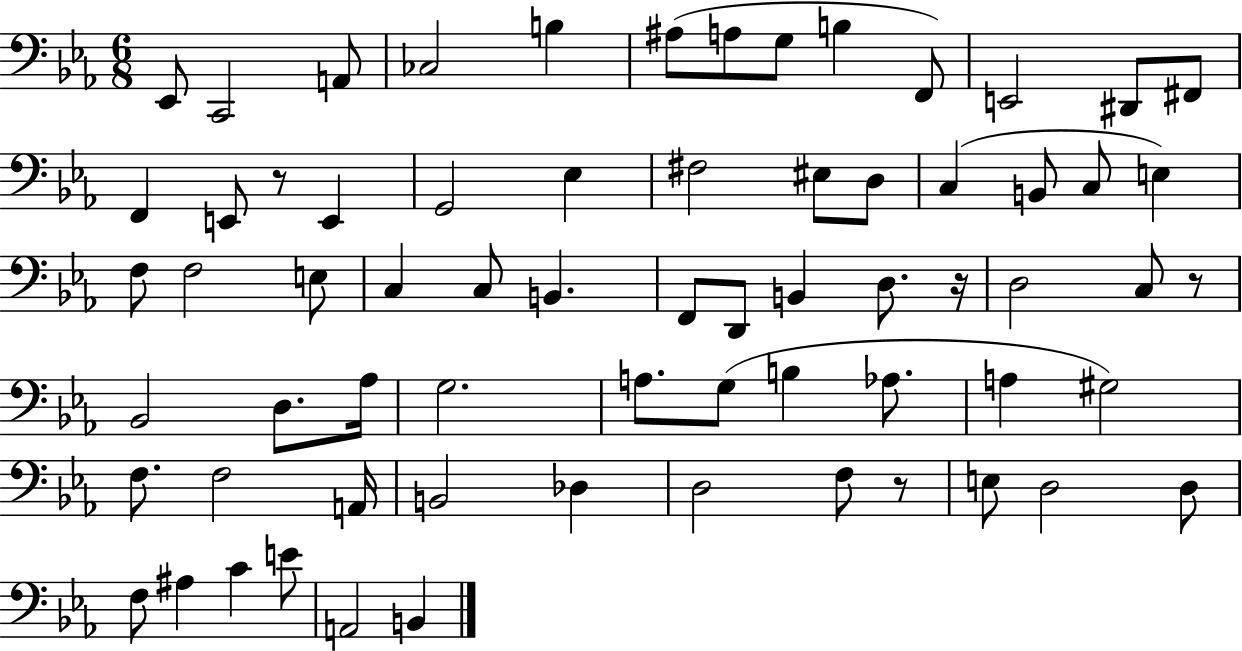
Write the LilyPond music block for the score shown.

{
  \clef bass
  \numericTimeSignature
  \time 6/8
  \key ees \major
  ees,8 c,2 a,8 | ces2 b4 | ais8( a8 g8 b4 f,8) | e,2 dis,8 fis,8 | \break f,4 e,8 r8 e,4 | g,2 ees4 | fis2 eis8 d8 | c4( b,8 c8 e4) | \break f8 f2 e8 | c4 c8 b,4. | f,8 d,8 b,4 d8. r16 | d2 c8 r8 | \break bes,2 d8. aes16 | g2. | a8. g8( b4 aes8. | a4 gis2) | \break f8. f2 a,16 | b,2 des4 | d2 f8 r8 | e8 d2 d8 | \break f8 ais4 c'4 e'8 | a,2 b,4 | \bar "|."
}